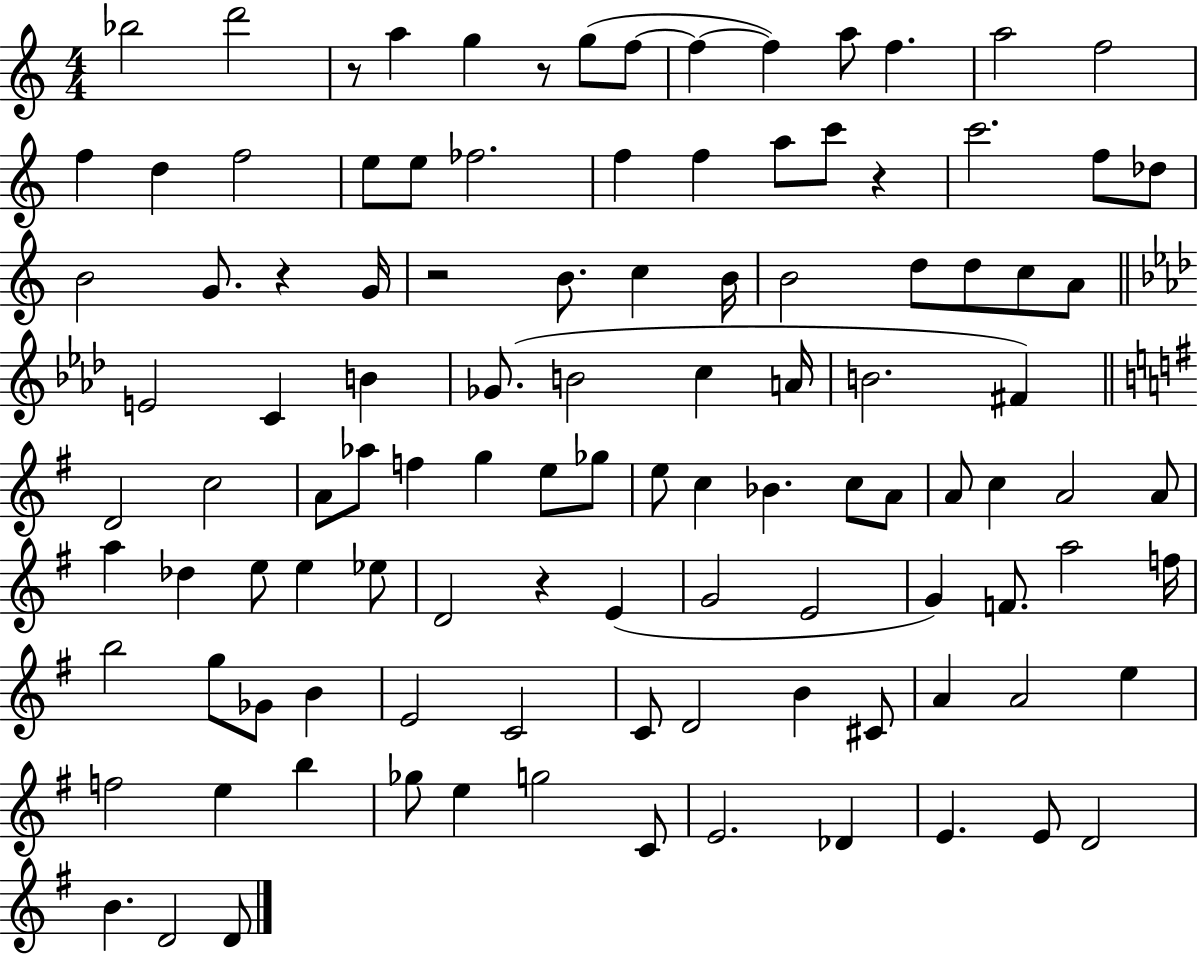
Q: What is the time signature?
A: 4/4